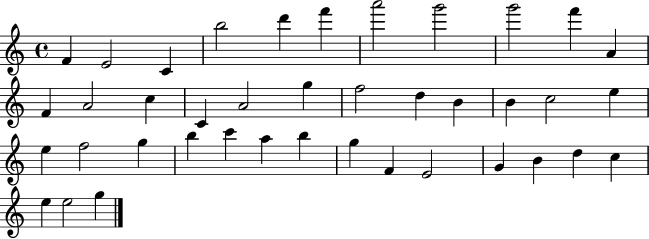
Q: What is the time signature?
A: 4/4